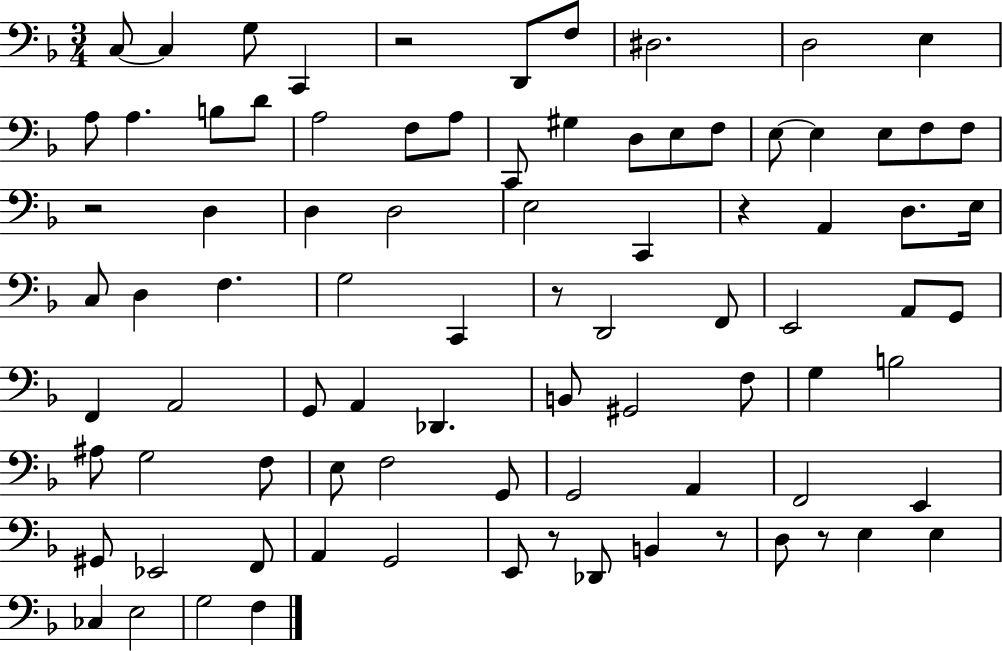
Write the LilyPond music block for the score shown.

{
  \clef bass
  \numericTimeSignature
  \time 3/4
  \key f \major
  c8~ c4 g8 c,4 | r2 d,8 f8 | dis2. | d2 e4 | \break a8 a4. b8 d'8 | a2 f8 a8 | c,8 gis4 d8 e8 f8 | e8~ e4 e8 f8 f8 | \break r2 d4 | d4 d2 | e2 c,4 | r4 a,4 d8. e16 | \break c8 d4 f4. | g2 c,4 | r8 d,2 f,8 | e,2 a,8 g,8 | \break f,4 a,2 | g,8 a,4 des,4. | b,8 gis,2 f8 | g4 b2 | \break ais8 g2 f8 | e8 f2 g,8 | g,2 a,4 | f,2 e,4 | \break gis,8 ees,2 f,8 | a,4 g,2 | e,8 r8 des,8 b,4 r8 | d8 r8 e4 e4 | \break ces4 e2 | g2 f4 | \bar "|."
}